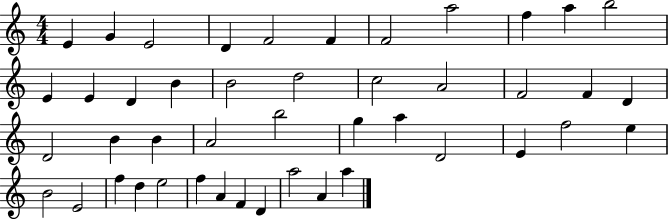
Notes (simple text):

E4/q G4/q E4/h D4/q F4/h F4/q F4/h A5/h F5/q A5/q B5/h E4/q E4/q D4/q B4/q B4/h D5/h C5/h A4/h F4/h F4/q D4/q D4/h B4/q B4/q A4/h B5/h G5/q A5/q D4/h E4/q F5/h E5/q B4/h E4/h F5/q D5/q E5/h F5/q A4/q F4/q D4/q A5/h A4/q A5/q